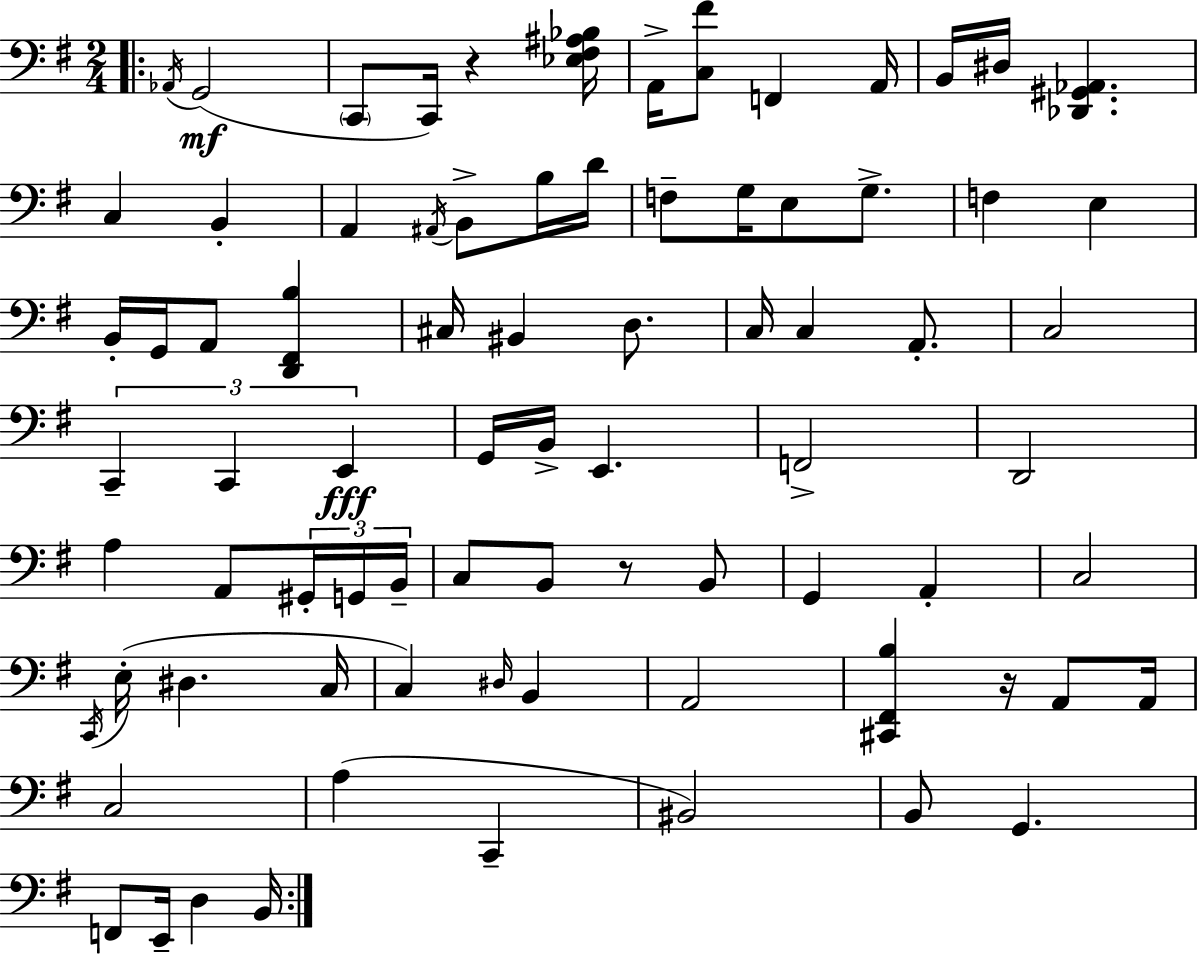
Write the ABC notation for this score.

X:1
T:
M:2/4
L:1/8
K:Em clef=bass
|: {/_A,,/2} (!mf!G,,4 | C,, C,,/2) z2 [_E,F,^A,_B,]/2 | !accent!A,,/2 [C,F] =F,,2 A,,/2 | B,,/2 ^D,/2 [_D,,^G,,_A,,]3 |
C,2 .B,,2 | A,,2 {/^A,,/2} !accent!B,, B,/2 D/2 | !tenuto!=F, G,/2 E, !accent!G,3/2 | =F,2 E,2 |
.B,,/2 G,,/2 A,, [D,,F,,B,]2 | ^C,/2 ^B,,2 D,3/2 | C,/2 C,2 .A,,3/2 | C,4 |
(3!tenuto!C,,2 C,,2 !fff!E,,2 | G,,/2 !accent!B,,/2 E,,3 | !accent!=F,,4 | D,,4 |
A,2 A,, (3.^G,,/2 =G,,/2 !tenuto!B,,/2 | C, B,, z B,, | G,,2 .A,,2 | C,4 |
{/C,,/2} (.E,/2 ^D,3 C,/2 | C,2) {^D,/2} B,,2 | A,,4 | [^C,,F,,B,]2 z/2 A,, A,,/2 |
C,4 | (A,2 !tenuto!C,,2 | ^B,,4) | B,, G,,3 |
=F,, !tenuto!E,,/2 D,2 B,,/2 :|